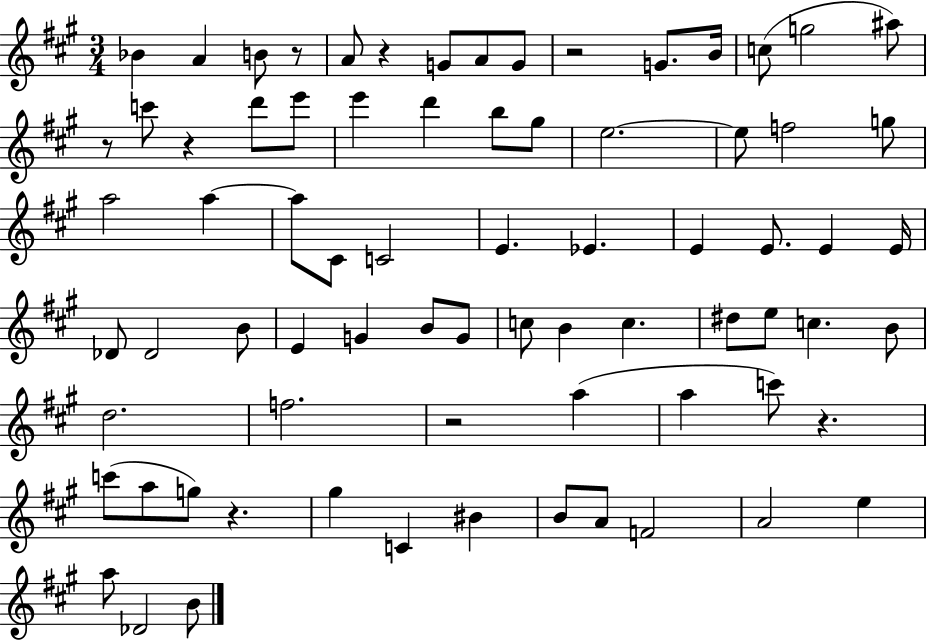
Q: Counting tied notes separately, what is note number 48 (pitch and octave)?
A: B4